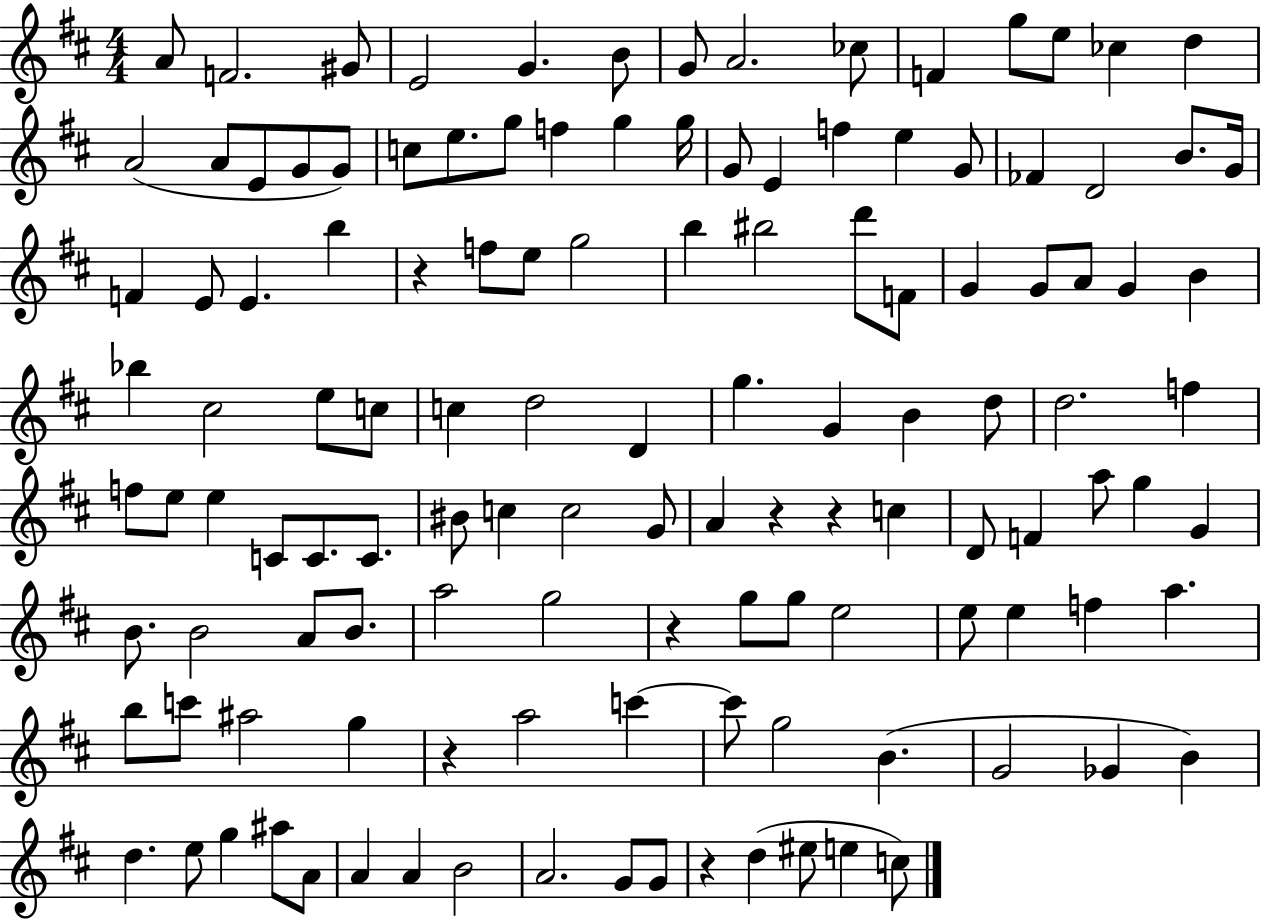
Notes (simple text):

A4/e F4/h. G#4/e E4/h G4/q. B4/e G4/e A4/h. Cb5/e F4/q G5/e E5/e Cb5/q D5/q A4/h A4/e E4/e G4/e G4/e C5/e E5/e. G5/e F5/q G5/q G5/s G4/e E4/q F5/q E5/q G4/e Fb4/q D4/h B4/e. G4/s F4/q E4/e E4/q. B5/q R/q F5/e E5/e G5/h B5/q B#5/h D6/e F4/e G4/q G4/e A4/e G4/q B4/q Bb5/q C#5/h E5/e C5/e C5/q D5/h D4/q G5/q. G4/q B4/q D5/e D5/h. F5/q F5/e E5/e E5/q C4/e C4/e. C4/e. B#4/e C5/q C5/h G4/e A4/q R/q R/q C5/q D4/e F4/q A5/e G5/q G4/q B4/e. B4/h A4/e B4/e. A5/h G5/h R/q G5/e G5/e E5/h E5/e E5/q F5/q A5/q. B5/e C6/e A#5/h G5/q R/q A5/h C6/q C6/e G5/h B4/q. G4/h Gb4/q B4/q D5/q. E5/e G5/q A#5/e A4/e A4/q A4/q B4/h A4/h. G4/e G4/e R/q D5/q E#5/e E5/q C5/e